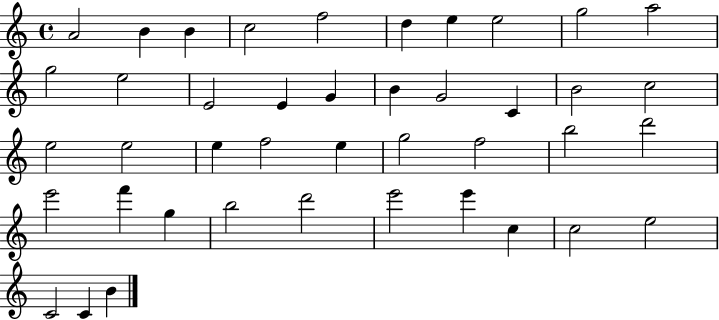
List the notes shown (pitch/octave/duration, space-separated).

A4/h B4/q B4/q C5/h F5/h D5/q E5/q E5/h G5/h A5/h G5/h E5/h E4/h E4/q G4/q B4/q G4/h C4/q B4/h C5/h E5/h E5/h E5/q F5/h E5/q G5/h F5/h B5/h D6/h E6/h F6/q G5/q B5/h D6/h E6/h E6/q C5/q C5/h E5/h C4/h C4/q B4/q